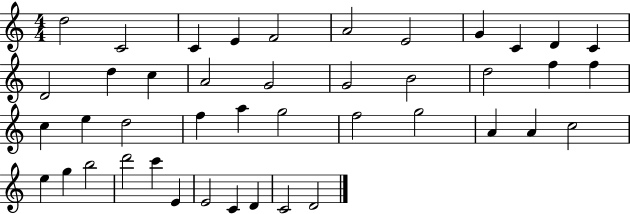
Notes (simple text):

D5/h C4/h C4/q E4/q F4/h A4/h E4/h G4/q C4/q D4/q C4/q D4/h D5/q C5/q A4/h G4/h G4/h B4/h D5/h F5/q F5/q C5/q E5/q D5/h F5/q A5/q G5/h F5/h G5/h A4/q A4/q C5/h E5/q G5/q B5/h D6/h C6/q E4/q E4/h C4/q D4/q C4/h D4/h